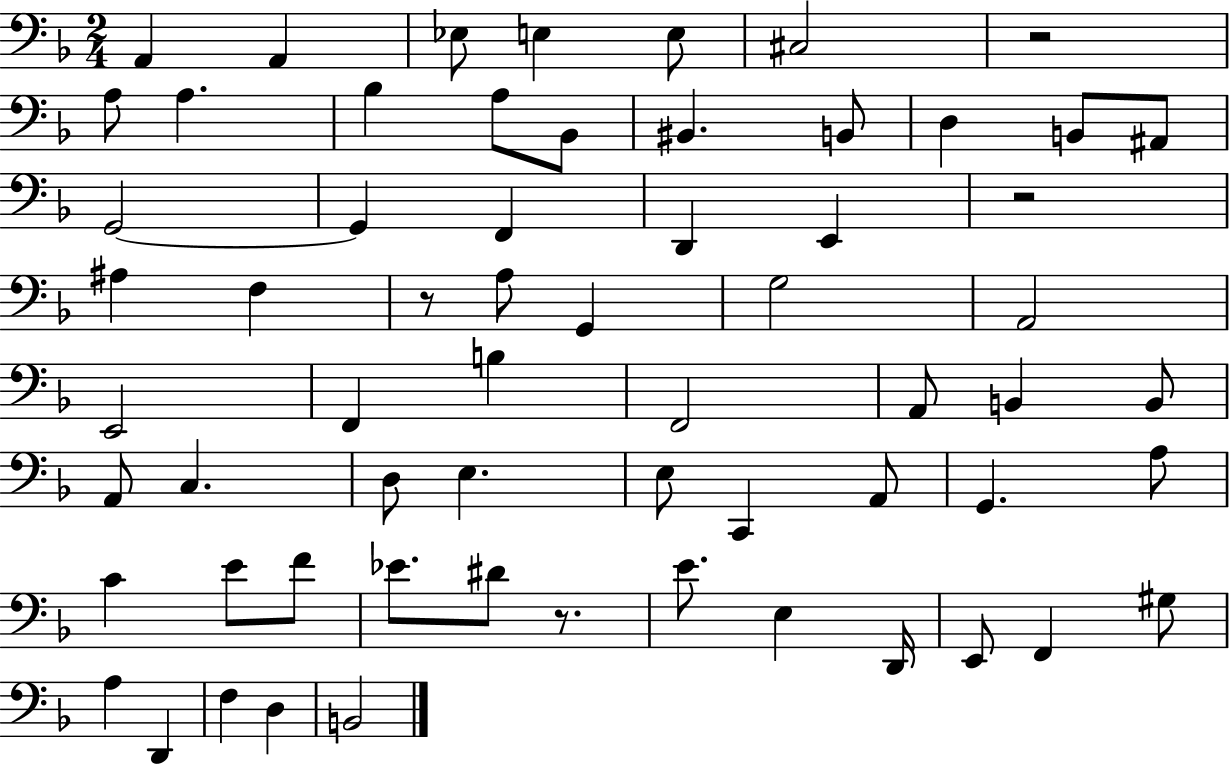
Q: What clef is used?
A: bass